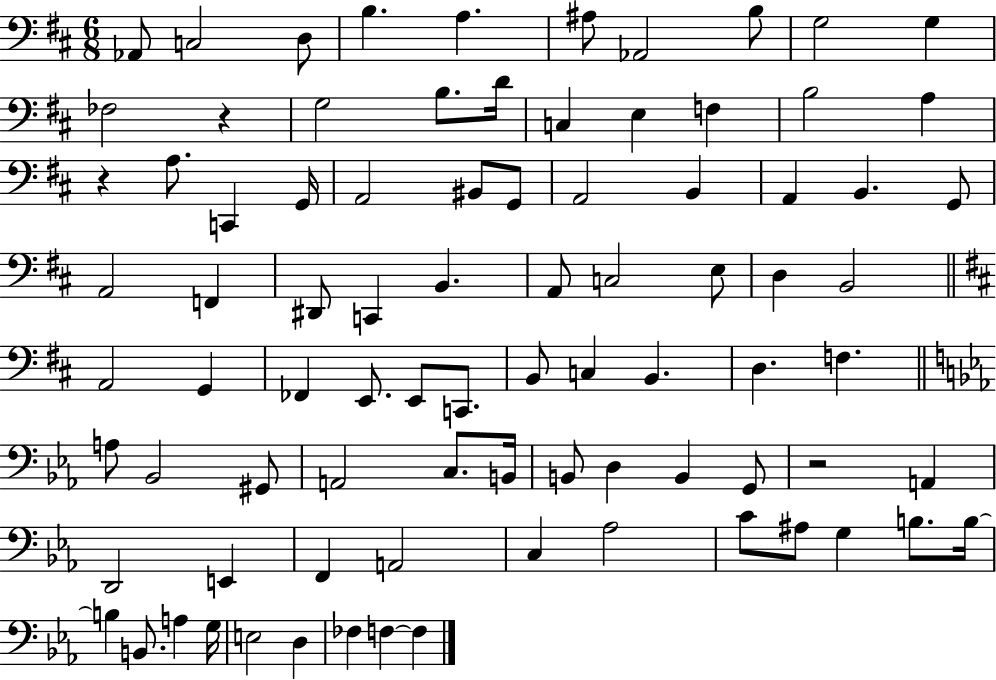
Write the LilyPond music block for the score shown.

{
  \clef bass
  \numericTimeSignature
  \time 6/8
  \key d \major
  aes,8 c2 d8 | b4. a4. | ais8 aes,2 b8 | g2 g4 | \break fes2 r4 | g2 b8. d'16 | c4 e4 f4 | b2 a4 | \break r4 a8. c,4 g,16 | a,2 bis,8 g,8 | a,2 b,4 | a,4 b,4. g,8 | \break a,2 f,4 | dis,8 c,4 b,4. | a,8 c2 e8 | d4 b,2 | \break \bar "||" \break \key b \minor a,2 g,4 | fes,4 e,8. e,8 c,8. | b,8 c4 b,4. | d4. f4. | \break \bar "||" \break \key ees \major a8 bes,2 gis,8 | a,2 c8. b,16 | b,8 d4 b,4 g,8 | r2 a,4 | \break d,2 e,4 | f,4 a,2 | c4 aes2 | c'8 ais8 g4 b8. b16~ | \break b4 b,8. a4 g16 | e2 d4 | fes4 f4~ f4 | \bar "|."
}